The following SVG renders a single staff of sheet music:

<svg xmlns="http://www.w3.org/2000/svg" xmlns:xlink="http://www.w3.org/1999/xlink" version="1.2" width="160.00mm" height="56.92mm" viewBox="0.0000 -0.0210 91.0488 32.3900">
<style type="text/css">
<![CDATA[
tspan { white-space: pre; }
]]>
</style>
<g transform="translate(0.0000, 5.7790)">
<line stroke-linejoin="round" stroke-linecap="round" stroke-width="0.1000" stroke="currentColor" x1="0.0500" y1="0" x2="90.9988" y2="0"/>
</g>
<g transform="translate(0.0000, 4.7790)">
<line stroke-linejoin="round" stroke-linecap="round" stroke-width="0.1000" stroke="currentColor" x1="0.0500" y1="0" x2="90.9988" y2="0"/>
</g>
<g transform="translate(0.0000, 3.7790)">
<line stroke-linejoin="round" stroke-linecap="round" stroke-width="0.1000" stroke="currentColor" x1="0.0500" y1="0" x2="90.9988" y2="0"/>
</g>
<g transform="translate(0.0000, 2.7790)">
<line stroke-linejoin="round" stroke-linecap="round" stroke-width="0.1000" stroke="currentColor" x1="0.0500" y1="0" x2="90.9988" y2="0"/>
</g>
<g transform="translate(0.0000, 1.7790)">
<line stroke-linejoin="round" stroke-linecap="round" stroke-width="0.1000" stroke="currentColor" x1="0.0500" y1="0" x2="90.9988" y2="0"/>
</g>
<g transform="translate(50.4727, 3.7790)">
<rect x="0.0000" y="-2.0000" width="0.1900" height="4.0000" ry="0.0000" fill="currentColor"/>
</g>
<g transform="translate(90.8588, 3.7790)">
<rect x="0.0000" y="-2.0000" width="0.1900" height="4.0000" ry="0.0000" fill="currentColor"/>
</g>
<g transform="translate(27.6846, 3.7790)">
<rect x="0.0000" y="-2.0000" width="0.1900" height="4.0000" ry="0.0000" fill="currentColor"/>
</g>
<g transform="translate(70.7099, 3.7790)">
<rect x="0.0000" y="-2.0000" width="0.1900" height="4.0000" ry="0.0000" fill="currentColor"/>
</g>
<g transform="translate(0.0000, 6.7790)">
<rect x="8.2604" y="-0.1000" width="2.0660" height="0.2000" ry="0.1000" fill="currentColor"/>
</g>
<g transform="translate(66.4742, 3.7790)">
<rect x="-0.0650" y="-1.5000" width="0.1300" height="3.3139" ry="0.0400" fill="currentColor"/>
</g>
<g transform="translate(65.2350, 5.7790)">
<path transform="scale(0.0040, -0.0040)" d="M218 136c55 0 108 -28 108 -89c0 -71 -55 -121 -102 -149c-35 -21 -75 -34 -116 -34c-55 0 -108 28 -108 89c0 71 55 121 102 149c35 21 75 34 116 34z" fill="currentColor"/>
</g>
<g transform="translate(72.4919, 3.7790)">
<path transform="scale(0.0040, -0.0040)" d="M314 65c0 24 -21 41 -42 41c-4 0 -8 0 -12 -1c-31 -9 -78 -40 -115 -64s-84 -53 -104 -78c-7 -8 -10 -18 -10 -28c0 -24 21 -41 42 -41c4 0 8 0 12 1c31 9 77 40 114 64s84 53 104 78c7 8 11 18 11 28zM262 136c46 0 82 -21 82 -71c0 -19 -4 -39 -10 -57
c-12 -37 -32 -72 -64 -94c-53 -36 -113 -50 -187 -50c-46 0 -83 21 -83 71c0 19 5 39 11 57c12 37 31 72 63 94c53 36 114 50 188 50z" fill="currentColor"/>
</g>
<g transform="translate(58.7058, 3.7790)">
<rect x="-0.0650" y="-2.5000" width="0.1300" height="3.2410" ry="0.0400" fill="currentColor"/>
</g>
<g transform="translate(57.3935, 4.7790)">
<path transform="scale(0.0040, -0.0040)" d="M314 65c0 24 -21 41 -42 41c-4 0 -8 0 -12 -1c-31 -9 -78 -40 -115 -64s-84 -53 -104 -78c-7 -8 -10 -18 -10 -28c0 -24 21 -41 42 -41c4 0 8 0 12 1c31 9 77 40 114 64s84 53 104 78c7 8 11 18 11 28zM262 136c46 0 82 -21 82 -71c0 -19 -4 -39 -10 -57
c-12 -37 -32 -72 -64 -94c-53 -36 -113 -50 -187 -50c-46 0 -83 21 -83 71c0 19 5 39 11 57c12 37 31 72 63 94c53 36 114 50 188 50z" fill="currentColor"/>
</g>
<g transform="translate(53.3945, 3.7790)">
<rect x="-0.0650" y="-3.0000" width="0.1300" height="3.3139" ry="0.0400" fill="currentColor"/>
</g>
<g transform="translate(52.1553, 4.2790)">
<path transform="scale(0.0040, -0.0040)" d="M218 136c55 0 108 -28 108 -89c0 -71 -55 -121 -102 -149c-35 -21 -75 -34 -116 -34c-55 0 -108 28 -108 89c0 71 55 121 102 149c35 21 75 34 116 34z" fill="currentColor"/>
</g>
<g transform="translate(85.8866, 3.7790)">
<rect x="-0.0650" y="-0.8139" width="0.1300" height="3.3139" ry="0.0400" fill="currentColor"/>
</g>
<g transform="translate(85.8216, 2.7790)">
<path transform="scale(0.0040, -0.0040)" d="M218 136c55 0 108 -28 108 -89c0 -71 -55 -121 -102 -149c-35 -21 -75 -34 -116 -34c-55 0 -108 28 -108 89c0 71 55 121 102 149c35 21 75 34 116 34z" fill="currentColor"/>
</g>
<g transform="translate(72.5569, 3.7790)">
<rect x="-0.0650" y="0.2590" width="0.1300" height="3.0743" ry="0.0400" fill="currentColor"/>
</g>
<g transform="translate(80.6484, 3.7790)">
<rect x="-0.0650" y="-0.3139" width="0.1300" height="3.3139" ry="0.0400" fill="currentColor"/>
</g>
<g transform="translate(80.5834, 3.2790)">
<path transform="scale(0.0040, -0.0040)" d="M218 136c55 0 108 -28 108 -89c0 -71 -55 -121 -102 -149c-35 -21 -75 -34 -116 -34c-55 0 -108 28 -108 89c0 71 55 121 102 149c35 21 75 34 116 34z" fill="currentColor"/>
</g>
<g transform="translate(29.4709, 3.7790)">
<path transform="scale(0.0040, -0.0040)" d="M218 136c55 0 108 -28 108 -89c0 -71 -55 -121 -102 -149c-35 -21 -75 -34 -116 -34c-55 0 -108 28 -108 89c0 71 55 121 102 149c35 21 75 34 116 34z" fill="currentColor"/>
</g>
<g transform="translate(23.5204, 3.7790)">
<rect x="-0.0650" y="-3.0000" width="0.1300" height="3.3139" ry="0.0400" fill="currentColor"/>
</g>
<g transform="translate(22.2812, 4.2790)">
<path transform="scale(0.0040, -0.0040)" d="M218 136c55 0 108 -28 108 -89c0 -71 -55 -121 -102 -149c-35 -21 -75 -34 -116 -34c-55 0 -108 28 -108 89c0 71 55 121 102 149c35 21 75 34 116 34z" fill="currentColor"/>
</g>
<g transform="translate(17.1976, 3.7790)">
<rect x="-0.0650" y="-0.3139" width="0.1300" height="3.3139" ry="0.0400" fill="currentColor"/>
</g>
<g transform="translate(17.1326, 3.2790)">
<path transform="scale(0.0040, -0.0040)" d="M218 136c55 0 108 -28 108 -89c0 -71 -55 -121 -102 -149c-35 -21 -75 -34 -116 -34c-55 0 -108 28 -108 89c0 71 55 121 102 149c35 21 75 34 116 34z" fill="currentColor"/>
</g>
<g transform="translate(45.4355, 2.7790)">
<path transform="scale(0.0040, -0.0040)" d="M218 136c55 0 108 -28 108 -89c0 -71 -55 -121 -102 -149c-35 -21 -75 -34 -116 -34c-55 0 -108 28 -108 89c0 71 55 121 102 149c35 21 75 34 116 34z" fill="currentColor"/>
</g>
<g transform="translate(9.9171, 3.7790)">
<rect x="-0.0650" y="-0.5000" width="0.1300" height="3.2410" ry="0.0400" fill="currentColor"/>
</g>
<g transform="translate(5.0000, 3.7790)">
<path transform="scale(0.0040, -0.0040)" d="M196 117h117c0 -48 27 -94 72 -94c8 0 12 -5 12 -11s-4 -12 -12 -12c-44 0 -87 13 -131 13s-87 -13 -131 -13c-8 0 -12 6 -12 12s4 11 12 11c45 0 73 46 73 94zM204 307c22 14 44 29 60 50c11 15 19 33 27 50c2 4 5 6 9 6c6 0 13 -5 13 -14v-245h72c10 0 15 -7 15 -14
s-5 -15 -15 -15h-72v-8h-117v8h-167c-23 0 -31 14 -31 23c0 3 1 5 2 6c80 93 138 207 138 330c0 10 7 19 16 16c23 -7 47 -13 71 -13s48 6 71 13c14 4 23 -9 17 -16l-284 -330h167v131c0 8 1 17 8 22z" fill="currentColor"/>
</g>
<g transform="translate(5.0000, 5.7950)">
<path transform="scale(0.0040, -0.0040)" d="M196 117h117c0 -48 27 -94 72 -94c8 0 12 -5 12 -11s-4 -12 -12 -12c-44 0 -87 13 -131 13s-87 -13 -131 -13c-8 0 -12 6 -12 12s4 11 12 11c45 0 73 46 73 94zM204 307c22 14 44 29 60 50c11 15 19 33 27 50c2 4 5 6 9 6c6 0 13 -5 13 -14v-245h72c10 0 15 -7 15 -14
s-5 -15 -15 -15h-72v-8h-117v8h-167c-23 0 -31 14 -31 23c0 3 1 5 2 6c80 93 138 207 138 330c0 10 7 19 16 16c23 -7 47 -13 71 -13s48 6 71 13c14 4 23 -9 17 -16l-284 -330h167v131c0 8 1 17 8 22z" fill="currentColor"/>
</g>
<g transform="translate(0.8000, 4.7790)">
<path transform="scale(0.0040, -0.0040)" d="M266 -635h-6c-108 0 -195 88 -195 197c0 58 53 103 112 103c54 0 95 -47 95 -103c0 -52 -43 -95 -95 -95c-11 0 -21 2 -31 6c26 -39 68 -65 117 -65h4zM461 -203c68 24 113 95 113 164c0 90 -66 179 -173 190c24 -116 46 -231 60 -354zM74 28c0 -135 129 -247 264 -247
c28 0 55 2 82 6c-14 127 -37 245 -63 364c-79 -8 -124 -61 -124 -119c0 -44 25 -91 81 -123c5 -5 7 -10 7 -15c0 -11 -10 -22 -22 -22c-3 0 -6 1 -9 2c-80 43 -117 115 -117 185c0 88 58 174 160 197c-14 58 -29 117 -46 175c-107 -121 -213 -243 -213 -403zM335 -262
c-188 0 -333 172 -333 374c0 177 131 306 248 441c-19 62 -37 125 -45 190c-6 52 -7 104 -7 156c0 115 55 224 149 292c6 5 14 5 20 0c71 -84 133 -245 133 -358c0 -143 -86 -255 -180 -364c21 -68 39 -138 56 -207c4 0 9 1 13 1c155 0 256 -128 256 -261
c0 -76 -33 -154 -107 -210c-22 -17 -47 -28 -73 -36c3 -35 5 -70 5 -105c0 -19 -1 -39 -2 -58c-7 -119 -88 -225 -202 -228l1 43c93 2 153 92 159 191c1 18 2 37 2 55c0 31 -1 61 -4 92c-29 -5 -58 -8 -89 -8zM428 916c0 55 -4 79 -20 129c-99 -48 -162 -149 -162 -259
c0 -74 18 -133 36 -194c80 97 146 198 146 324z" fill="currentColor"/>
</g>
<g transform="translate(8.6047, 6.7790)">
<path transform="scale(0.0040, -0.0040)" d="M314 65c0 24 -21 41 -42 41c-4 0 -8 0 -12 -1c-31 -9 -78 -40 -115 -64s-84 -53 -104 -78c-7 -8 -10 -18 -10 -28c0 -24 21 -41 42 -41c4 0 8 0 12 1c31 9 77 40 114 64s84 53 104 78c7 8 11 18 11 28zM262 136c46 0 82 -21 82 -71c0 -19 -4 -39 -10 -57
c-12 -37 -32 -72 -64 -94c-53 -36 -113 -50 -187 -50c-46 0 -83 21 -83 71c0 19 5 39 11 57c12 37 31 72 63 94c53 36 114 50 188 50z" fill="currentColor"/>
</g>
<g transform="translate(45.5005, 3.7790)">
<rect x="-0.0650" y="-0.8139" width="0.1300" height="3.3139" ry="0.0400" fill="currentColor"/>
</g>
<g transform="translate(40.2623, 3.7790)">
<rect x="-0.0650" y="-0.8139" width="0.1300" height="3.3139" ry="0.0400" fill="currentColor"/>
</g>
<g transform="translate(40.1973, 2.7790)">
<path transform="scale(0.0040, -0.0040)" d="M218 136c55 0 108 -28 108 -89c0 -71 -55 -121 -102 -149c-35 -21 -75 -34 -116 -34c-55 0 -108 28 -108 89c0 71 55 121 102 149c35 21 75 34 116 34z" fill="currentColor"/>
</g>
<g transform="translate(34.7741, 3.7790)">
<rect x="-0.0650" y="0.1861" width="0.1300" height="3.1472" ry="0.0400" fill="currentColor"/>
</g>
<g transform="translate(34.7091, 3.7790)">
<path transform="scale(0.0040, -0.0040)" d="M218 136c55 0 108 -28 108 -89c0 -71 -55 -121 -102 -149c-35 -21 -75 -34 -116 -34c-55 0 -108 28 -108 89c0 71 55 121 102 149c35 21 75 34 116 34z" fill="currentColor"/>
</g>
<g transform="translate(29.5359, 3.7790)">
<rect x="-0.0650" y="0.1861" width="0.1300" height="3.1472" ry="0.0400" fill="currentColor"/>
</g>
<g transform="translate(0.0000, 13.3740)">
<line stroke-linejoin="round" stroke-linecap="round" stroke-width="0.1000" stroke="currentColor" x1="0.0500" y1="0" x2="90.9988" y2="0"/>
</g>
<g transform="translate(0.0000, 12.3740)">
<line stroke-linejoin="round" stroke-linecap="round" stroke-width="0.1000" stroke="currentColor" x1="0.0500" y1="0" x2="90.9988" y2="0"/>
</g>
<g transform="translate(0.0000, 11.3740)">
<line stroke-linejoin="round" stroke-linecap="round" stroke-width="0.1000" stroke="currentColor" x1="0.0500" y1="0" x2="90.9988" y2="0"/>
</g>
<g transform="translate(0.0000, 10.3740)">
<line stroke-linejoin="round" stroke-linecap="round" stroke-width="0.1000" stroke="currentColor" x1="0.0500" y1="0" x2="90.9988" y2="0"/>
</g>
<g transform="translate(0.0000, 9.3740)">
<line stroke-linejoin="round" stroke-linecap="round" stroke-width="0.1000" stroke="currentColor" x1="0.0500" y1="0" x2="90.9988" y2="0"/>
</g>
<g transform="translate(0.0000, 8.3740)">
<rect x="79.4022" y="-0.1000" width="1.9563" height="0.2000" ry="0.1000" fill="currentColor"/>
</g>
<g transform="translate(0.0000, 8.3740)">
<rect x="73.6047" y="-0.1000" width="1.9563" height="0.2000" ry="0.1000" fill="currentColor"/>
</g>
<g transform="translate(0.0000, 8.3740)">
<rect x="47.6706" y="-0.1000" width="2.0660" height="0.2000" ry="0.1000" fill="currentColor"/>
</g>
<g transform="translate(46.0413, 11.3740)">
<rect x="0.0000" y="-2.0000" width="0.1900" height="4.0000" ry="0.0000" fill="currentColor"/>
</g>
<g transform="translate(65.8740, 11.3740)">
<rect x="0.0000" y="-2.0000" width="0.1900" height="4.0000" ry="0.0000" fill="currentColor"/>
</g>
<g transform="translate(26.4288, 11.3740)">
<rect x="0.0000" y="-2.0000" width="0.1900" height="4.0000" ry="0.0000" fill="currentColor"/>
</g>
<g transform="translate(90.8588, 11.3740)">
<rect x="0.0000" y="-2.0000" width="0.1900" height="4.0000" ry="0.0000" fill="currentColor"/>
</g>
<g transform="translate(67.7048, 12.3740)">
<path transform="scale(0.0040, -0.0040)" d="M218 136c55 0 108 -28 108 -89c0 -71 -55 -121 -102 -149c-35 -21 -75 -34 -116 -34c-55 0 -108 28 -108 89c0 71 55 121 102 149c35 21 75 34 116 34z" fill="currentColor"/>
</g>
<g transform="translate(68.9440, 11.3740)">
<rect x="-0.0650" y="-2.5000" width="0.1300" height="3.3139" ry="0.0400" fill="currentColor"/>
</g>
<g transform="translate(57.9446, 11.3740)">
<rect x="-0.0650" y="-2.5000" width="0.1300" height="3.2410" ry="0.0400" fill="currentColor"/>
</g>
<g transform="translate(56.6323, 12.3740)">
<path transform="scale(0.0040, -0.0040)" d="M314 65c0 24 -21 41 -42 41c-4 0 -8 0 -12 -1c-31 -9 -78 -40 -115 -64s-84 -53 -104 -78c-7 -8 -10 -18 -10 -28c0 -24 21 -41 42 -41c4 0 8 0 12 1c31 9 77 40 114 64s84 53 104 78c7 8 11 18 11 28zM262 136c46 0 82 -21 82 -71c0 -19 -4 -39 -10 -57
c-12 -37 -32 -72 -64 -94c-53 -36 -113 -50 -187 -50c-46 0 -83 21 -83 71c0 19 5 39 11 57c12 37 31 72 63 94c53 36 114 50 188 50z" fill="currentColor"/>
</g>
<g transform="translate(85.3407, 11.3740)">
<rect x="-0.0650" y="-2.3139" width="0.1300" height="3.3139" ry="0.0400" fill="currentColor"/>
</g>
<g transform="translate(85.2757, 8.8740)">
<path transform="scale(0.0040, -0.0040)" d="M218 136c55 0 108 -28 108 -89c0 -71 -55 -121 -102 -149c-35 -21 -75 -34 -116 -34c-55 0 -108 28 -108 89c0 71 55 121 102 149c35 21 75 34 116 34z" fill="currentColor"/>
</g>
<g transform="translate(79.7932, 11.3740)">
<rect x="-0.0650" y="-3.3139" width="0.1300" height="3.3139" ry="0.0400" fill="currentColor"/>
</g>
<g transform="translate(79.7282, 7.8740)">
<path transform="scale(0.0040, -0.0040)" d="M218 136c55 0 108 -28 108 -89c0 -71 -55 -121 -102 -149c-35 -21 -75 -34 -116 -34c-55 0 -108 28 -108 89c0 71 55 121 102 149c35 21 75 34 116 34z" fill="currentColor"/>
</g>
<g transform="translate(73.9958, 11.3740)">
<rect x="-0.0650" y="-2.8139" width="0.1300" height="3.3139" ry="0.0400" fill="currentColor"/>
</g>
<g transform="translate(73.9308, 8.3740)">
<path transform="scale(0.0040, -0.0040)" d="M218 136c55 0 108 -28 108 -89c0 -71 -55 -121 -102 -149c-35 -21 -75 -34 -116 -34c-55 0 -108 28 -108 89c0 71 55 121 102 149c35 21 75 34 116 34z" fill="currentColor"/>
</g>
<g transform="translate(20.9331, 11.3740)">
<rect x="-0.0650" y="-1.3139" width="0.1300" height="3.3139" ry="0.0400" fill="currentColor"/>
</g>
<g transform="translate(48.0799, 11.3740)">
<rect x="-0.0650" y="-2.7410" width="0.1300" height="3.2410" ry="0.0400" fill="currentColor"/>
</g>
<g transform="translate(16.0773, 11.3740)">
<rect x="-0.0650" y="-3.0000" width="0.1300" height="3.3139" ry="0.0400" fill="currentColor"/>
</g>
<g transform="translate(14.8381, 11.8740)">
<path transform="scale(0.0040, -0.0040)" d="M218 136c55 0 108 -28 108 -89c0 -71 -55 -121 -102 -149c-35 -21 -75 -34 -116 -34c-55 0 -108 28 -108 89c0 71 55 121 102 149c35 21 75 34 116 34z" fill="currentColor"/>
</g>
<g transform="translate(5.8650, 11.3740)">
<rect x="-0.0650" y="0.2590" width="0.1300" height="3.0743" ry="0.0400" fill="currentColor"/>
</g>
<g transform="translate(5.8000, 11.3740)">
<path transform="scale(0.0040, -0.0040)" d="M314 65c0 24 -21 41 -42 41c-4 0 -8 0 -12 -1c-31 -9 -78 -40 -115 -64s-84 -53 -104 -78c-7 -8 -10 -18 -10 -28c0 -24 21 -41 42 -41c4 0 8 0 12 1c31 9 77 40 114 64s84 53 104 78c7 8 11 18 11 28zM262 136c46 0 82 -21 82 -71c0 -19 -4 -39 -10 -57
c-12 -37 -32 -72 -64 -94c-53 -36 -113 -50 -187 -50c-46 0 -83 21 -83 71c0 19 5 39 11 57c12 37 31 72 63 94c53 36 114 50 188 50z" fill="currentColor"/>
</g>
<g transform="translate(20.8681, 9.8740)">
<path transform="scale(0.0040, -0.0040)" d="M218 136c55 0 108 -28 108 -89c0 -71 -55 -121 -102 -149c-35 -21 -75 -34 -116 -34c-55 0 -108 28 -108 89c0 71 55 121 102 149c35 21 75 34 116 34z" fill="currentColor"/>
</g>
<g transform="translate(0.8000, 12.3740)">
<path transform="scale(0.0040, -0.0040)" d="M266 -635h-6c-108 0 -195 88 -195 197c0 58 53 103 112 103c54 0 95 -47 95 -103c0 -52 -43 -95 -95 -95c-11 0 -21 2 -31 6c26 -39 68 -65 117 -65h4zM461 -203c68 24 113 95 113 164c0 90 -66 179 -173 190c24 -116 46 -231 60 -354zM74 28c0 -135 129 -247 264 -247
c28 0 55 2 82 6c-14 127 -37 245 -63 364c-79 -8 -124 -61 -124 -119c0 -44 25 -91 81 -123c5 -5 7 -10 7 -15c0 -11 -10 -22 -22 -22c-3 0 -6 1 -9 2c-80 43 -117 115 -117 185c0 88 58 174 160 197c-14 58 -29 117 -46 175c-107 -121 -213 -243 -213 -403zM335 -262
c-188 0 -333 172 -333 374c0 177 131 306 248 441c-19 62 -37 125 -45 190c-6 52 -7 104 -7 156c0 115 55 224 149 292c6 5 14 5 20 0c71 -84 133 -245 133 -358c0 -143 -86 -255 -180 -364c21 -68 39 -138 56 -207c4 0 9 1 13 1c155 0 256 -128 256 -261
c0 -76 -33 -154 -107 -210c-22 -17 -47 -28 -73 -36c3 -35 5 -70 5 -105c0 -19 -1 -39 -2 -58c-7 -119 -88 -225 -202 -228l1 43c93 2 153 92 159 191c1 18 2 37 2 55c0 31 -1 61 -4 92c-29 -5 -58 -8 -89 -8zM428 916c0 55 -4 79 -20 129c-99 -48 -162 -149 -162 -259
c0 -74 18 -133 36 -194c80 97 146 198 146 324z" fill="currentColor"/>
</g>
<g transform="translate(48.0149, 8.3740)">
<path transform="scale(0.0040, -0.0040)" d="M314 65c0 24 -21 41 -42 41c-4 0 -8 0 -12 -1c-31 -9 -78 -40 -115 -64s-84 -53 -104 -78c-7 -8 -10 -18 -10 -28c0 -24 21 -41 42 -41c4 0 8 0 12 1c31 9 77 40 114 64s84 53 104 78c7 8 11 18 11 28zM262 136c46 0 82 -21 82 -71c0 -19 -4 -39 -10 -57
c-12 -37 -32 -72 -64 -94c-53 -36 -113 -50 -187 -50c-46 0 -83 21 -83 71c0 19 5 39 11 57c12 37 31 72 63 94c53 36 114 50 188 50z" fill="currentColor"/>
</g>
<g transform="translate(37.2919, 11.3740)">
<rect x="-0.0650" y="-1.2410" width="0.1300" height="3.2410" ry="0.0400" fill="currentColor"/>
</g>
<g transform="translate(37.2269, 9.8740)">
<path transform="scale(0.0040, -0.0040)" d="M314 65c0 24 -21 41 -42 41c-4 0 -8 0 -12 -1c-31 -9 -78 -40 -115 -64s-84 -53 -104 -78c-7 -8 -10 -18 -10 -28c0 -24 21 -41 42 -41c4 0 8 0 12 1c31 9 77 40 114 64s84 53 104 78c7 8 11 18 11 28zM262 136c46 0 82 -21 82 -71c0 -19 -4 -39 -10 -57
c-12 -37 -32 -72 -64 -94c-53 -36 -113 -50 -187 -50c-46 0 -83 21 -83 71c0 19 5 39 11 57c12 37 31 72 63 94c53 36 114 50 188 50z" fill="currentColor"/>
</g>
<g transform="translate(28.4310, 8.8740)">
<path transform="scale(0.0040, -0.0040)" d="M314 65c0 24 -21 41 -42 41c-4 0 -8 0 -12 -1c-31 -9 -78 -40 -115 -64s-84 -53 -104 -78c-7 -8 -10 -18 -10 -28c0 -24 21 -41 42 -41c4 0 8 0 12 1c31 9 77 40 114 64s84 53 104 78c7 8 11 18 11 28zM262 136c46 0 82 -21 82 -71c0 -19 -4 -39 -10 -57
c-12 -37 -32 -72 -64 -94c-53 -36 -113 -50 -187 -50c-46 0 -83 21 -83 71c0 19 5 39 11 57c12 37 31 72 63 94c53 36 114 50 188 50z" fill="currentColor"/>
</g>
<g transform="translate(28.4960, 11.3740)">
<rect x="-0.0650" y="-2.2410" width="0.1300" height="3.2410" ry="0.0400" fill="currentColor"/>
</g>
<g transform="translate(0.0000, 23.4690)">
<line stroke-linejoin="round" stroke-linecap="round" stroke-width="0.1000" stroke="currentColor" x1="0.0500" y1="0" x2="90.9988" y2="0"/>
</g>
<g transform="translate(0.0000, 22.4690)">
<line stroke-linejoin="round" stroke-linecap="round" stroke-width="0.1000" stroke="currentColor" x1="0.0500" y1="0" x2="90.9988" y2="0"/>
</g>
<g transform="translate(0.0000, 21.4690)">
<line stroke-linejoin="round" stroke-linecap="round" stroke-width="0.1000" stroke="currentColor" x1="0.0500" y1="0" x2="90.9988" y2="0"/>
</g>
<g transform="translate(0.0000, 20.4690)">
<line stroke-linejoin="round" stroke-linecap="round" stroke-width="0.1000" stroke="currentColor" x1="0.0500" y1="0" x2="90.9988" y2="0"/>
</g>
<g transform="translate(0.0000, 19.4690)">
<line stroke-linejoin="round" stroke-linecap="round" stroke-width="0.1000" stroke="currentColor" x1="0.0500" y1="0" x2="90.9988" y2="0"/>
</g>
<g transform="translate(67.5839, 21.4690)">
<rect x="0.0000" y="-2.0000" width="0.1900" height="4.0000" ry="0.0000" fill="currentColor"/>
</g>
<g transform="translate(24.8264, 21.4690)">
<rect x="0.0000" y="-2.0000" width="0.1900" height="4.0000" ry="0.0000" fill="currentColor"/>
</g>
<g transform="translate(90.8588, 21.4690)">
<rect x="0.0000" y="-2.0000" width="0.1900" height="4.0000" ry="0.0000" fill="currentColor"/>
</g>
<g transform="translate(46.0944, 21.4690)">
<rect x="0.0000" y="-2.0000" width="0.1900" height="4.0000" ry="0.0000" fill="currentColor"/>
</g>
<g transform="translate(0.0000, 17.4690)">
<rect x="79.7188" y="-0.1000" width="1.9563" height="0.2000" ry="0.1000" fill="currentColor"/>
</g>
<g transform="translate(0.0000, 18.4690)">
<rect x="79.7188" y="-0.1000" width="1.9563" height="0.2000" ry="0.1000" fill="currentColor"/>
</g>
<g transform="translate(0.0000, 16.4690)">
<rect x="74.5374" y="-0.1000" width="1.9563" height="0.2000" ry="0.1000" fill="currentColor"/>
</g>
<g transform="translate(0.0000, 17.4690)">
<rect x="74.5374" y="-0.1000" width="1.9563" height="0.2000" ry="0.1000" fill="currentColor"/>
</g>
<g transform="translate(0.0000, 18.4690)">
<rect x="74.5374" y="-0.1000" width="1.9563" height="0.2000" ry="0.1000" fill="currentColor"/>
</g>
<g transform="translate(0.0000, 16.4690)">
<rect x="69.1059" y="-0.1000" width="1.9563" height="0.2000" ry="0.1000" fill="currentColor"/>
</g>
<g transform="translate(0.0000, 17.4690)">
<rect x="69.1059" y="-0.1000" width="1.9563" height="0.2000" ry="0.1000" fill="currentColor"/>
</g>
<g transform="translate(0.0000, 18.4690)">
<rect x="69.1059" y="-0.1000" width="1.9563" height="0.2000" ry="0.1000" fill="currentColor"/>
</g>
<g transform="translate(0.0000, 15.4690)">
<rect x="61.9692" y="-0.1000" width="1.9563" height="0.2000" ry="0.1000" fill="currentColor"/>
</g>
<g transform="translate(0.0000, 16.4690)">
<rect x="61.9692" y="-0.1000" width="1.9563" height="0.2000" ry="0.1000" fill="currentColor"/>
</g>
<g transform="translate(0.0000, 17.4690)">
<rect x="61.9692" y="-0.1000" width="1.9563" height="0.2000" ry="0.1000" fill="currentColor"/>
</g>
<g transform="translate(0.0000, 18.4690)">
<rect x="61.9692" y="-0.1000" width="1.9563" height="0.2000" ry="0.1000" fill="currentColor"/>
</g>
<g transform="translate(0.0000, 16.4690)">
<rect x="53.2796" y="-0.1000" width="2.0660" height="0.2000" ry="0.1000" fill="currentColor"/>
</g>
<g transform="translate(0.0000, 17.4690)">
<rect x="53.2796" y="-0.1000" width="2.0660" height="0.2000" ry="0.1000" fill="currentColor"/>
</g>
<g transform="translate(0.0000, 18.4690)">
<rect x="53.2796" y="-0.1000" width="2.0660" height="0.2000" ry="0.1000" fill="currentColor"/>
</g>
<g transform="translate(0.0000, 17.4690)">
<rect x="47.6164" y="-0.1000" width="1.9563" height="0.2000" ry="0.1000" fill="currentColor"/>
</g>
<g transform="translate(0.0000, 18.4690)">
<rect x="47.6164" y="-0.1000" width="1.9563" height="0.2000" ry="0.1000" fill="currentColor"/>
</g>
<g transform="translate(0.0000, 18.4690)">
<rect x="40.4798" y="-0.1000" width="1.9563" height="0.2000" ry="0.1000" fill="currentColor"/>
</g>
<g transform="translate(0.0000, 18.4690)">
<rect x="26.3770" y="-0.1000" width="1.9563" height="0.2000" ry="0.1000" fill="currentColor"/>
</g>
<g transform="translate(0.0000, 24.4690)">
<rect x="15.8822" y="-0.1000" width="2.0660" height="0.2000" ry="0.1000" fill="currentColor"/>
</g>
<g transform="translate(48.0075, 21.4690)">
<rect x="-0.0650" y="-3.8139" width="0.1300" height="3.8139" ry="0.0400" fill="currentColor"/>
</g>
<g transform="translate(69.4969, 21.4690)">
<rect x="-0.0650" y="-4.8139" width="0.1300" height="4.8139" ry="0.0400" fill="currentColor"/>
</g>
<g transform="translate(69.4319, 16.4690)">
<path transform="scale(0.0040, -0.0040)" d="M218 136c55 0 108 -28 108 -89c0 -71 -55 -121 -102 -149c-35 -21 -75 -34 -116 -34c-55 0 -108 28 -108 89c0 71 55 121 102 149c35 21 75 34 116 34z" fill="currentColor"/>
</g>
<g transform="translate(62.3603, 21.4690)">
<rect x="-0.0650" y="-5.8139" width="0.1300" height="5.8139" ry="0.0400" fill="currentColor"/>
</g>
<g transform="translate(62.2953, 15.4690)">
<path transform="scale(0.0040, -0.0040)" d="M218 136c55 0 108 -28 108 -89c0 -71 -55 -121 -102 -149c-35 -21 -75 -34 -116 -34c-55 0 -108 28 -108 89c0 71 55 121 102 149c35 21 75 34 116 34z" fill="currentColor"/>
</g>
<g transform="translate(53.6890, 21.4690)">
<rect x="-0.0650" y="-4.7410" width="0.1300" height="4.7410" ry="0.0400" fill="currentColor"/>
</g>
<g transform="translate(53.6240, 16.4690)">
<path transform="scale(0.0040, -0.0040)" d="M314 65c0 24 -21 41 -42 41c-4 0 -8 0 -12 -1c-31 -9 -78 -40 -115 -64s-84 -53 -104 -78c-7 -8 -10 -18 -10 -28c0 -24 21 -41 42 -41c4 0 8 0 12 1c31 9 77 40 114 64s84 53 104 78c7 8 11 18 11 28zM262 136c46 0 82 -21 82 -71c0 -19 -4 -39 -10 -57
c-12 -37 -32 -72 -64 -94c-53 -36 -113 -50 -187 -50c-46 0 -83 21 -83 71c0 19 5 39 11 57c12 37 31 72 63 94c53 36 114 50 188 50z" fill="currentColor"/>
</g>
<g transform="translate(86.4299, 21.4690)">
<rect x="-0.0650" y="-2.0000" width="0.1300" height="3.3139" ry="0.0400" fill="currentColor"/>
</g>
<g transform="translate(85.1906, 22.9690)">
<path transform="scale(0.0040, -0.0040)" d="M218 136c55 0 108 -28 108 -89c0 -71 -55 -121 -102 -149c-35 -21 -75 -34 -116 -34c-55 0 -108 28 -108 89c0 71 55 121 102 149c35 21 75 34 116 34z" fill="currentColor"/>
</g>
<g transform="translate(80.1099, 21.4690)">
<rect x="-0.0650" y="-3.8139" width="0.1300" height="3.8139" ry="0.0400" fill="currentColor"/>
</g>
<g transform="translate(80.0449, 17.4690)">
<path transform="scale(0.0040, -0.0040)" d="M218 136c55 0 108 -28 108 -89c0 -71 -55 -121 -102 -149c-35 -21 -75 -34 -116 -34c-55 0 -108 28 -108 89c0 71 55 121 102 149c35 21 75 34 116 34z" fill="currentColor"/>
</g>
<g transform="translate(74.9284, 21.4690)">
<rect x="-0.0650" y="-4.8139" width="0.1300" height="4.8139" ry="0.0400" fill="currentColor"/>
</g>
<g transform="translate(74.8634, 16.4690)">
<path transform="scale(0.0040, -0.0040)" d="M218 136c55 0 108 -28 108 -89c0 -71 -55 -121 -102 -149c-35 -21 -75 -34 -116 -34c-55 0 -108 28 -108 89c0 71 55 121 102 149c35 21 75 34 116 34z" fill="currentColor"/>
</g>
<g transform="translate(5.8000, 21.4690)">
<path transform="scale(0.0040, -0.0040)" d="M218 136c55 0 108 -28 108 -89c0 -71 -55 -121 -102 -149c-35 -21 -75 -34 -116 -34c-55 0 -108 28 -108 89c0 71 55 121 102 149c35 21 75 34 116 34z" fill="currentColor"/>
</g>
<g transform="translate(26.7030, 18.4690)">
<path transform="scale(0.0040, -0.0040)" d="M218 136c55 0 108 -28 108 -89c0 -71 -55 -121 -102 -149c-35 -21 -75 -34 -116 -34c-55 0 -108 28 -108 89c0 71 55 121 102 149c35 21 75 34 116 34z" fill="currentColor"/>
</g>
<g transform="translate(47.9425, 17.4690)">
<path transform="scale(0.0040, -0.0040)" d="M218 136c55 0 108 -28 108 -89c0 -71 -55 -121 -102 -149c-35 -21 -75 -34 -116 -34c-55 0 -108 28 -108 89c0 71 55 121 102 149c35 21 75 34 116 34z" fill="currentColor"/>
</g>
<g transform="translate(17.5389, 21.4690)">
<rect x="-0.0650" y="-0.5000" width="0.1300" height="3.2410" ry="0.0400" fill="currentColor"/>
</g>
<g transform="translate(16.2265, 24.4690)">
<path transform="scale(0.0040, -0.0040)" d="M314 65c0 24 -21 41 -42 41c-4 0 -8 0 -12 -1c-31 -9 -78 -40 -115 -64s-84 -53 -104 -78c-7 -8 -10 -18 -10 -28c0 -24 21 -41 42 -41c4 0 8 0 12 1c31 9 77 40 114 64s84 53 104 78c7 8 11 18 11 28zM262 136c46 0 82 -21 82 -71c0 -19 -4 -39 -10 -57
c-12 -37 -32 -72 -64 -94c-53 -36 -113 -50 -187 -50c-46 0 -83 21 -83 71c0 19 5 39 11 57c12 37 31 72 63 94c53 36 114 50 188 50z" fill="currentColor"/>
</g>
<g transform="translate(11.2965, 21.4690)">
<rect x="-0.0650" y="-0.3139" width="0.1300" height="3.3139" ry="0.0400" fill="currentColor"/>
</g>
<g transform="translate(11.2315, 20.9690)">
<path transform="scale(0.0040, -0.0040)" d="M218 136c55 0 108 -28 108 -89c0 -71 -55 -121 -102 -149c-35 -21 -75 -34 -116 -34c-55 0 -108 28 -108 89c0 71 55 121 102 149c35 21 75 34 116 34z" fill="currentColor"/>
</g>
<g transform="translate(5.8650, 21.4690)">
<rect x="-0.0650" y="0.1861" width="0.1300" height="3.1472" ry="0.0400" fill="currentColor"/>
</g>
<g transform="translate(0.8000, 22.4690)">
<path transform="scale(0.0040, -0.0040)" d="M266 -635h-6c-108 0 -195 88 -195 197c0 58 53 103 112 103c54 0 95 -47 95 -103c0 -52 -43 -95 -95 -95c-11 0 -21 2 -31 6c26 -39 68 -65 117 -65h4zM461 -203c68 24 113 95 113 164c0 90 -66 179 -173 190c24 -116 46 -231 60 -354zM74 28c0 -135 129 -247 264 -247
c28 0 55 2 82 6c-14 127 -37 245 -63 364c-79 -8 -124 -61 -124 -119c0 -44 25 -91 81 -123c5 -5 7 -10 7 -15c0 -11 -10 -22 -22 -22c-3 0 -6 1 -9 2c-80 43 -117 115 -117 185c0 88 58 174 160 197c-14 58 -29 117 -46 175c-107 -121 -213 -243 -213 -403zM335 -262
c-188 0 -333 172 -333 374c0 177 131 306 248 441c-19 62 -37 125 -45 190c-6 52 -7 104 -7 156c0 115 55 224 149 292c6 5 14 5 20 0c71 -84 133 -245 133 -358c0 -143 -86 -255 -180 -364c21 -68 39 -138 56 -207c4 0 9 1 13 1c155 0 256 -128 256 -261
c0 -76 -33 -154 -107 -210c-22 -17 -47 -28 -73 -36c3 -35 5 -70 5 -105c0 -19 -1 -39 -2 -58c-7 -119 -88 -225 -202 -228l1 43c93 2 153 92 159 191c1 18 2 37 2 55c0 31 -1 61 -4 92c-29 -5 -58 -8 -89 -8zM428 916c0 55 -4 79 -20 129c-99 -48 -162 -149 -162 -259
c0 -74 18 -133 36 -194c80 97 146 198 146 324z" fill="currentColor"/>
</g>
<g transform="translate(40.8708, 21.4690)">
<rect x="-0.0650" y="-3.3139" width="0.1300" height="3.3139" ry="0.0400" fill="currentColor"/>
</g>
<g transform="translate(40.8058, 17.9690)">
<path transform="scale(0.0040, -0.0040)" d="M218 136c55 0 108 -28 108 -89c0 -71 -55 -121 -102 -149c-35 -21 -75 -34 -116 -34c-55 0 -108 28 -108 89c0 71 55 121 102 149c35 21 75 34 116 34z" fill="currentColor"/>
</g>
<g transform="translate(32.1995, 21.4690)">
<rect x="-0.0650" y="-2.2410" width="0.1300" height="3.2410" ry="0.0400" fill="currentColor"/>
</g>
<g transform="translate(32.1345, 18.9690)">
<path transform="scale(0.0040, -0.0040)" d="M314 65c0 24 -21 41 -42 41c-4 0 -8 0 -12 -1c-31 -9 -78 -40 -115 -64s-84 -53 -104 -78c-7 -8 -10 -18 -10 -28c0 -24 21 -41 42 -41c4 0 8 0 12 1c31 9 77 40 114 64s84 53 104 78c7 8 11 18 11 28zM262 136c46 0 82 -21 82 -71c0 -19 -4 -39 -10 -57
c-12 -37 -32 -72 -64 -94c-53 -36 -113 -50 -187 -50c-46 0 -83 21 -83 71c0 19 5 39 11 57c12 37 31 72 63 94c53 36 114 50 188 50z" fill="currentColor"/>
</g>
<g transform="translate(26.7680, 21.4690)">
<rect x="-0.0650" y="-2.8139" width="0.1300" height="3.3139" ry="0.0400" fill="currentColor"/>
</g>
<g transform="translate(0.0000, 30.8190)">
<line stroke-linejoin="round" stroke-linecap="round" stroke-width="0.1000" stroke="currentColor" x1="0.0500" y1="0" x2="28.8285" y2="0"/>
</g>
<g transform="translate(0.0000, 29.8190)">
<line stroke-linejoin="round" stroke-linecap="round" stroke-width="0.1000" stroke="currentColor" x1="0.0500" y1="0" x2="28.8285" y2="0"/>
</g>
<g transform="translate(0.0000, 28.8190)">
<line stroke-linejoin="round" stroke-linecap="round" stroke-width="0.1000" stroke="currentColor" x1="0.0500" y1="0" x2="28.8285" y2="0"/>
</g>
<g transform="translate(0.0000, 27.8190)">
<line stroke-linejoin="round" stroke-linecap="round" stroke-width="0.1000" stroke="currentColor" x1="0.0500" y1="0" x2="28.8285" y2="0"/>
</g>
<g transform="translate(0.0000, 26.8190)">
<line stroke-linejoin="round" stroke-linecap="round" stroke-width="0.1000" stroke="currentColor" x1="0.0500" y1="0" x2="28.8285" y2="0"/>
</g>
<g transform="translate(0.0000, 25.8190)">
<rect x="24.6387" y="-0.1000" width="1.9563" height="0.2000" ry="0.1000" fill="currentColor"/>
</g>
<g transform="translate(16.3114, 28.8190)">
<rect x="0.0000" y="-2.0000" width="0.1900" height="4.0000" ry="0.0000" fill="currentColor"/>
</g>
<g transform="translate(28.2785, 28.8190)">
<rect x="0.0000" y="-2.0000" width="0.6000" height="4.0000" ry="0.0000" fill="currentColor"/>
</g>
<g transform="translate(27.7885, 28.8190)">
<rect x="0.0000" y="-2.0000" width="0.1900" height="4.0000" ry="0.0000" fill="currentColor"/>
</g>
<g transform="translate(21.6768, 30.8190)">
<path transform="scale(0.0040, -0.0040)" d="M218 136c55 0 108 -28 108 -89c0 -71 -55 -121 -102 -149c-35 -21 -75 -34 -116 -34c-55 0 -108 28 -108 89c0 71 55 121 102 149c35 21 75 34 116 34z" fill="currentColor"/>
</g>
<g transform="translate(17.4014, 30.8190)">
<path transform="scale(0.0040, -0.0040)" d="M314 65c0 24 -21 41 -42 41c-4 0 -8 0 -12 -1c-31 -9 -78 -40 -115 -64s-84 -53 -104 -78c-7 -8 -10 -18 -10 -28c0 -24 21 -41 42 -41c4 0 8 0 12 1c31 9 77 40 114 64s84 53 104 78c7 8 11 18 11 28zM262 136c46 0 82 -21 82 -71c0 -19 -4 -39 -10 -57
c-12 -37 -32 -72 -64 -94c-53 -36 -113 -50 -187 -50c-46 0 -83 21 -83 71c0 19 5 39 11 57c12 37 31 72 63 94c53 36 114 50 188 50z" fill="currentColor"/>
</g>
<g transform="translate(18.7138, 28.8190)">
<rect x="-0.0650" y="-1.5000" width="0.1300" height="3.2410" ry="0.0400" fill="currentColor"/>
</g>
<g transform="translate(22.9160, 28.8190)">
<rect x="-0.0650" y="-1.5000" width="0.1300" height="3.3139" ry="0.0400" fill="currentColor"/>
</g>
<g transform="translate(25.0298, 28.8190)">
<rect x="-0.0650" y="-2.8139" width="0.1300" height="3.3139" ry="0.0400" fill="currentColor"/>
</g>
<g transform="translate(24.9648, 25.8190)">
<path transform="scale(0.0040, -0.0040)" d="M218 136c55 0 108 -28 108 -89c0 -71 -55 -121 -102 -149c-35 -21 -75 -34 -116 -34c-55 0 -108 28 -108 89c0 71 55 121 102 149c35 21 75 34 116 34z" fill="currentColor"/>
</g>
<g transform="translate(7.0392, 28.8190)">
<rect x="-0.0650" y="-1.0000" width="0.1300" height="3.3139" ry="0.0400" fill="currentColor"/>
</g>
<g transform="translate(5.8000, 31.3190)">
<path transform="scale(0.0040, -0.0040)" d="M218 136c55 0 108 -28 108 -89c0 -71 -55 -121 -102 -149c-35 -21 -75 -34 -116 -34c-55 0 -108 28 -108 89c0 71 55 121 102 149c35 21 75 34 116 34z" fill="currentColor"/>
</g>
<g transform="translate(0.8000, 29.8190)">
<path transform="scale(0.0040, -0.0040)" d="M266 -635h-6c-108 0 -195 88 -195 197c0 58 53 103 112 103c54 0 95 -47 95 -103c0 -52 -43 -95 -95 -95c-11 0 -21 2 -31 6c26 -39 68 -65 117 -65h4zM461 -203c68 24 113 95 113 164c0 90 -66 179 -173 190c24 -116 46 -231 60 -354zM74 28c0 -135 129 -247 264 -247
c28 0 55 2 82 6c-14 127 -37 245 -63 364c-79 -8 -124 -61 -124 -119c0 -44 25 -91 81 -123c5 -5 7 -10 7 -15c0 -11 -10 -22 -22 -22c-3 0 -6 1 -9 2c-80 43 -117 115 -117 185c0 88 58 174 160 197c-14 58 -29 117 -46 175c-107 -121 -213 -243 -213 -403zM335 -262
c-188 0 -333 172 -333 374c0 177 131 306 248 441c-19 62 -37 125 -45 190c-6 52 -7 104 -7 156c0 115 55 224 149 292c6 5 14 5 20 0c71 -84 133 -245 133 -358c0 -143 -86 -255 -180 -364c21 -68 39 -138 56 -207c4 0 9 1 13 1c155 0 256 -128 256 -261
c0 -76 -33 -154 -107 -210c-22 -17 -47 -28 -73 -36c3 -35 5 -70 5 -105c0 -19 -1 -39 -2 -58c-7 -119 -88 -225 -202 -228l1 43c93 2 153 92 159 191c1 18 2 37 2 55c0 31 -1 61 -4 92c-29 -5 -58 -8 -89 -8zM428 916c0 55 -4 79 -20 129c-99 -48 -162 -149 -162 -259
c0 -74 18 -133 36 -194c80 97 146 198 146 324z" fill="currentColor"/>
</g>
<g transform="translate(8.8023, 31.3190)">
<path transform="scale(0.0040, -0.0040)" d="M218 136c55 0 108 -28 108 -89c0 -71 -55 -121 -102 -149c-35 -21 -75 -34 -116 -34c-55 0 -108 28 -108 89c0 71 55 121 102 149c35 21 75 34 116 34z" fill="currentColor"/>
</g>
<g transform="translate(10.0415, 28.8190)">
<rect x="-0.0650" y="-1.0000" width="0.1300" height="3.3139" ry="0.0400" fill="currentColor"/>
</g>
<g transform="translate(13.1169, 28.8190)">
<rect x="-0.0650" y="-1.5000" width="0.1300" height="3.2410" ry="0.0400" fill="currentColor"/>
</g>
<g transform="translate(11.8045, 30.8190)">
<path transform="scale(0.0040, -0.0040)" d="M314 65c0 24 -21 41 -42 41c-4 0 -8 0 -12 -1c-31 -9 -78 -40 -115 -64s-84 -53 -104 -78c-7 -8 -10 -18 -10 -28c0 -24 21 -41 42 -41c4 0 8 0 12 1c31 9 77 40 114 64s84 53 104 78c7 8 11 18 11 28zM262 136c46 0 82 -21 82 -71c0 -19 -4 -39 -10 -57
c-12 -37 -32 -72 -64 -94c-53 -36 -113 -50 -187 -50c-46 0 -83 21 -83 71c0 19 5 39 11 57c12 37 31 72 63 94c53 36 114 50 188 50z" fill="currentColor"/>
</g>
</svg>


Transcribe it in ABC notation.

X:1
T:
M:4/4
L:1/8
K:C
C4 c2 A2 | B2 B2 d2 d2 | A2 G4 E2 | B4 c2 d2 |
B4 A2 e2 | g4 e4 | a4 G4 | G2 a2 b2 g2 |
B2 c2 C4 | a2 g4 b2 | c'2 e'4 g'2 | e'2 e'2 c'2 F2 |
D2 D2 E4 | E4 E2 a2 |]